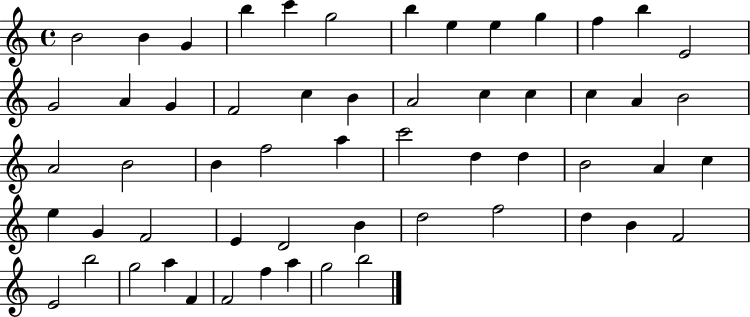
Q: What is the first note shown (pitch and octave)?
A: B4